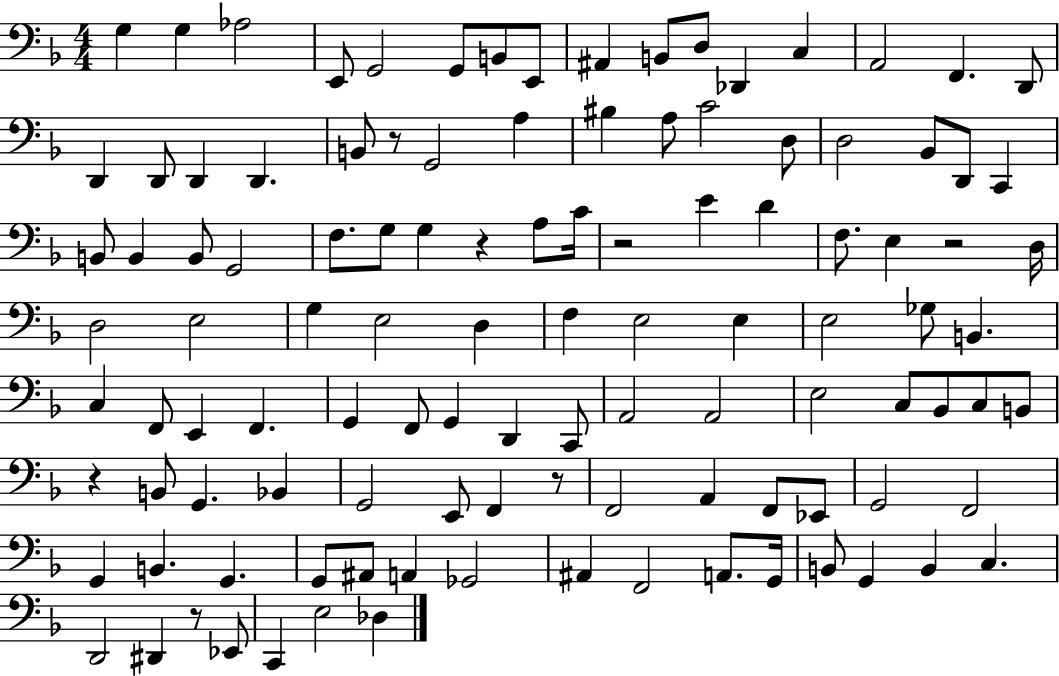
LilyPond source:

{
  \clef bass
  \numericTimeSignature
  \time 4/4
  \key f \major
  g4 g4 aes2 | e,8 g,2 g,8 b,8 e,8 | ais,4 b,8 d8 des,4 c4 | a,2 f,4. d,8 | \break d,4 d,8 d,4 d,4. | b,8 r8 g,2 a4 | bis4 a8 c'2 d8 | d2 bes,8 d,8 c,4 | \break b,8 b,4 b,8 g,2 | f8. g8 g4 r4 a8 c'16 | r2 e'4 d'4 | f8. e4 r2 d16 | \break d2 e2 | g4 e2 d4 | f4 e2 e4 | e2 ges8 b,4. | \break c4 f,8 e,4 f,4. | g,4 f,8 g,4 d,4 c,8 | a,2 a,2 | e2 c8 bes,8 c8 b,8 | \break r4 b,8 g,4. bes,4 | g,2 e,8 f,4 r8 | f,2 a,4 f,8 ees,8 | g,2 f,2 | \break g,4 b,4. g,4. | g,8 ais,8 a,4 ges,2 | ais,4 f,2 a,8. g,16 | b,8 g,4 b,4 c4. | \break d,2 dis,4 r8 ees,8 | c,4 e2 des4 | \bar "|."
}